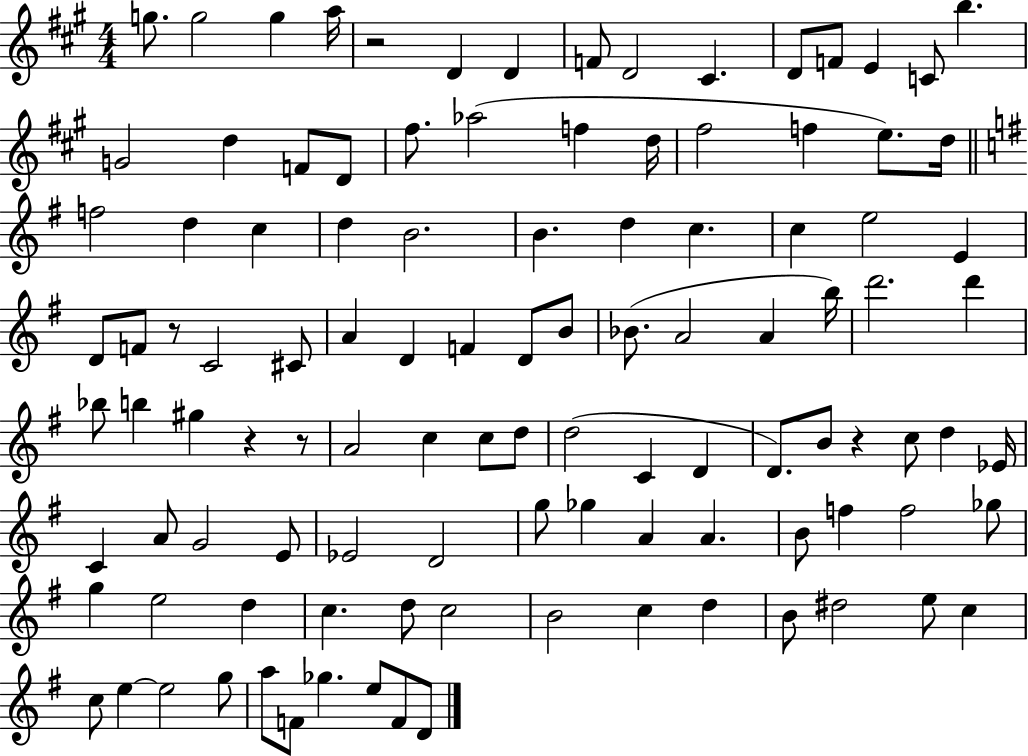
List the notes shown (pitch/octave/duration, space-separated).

G5/e. G5/h G5/q A5/s R/h D4/q D4/q F4/e D4/h C#4/q. D4/e F4/e E4/q C4/e B5/q. G4/h D5/q F4/e D4/e F#5/e. Ab5/h F5/q D5/s F#5/h F5/q E5/e. D5/s F5/h D5/q C5/q D5/q B4/h. B4/q. D5/q C5/q. C5/q E5/h E4/q D4/e F4/e R/e C4/h C#4/e A4/q D4/q F4/q D4/e B4/e Bb4/e. A4/h A4/q B5/s D6/h. D6/q Bb5/e B5/q G#5/q R/q R/e A4/h C5/q C5/e D5/e D5/h C4/q D4/q D4/e. B4/e R/q C5/e D5/q Eb4/s C4/q A4/e G4/h E4/e Eb4/h D4/h G5/e Gb5/q A4/q A4/q. B4/e F5/q F5/h Gb5/e G5/q E5/h D5/q C5/q. D5/e C5/h B4/h C5/q D5/q B4/e D#5/h E5/e C5/q C5/e E5/q E5/h G5/e A5/e F4/e Gb5/q. E5/e F4/e D4/e